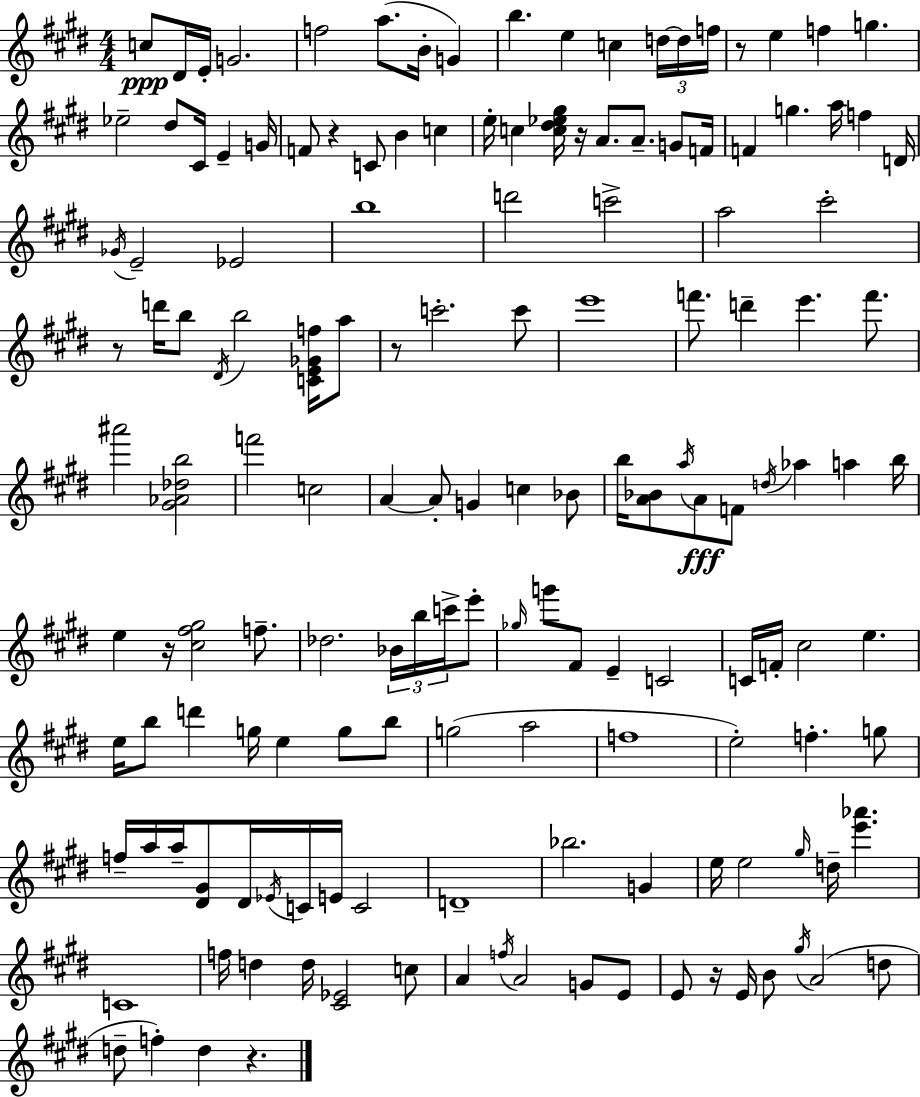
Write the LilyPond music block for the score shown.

{
  \clef treble
  \numericTimeSignature
  \time 4/4
  \key e \major
  c''8\ppp dis'16 e'16-. g'2. | f''2 a''8.( b'16-. g'4) | b''4. e''4 c''4 \tuplet 3/2 { d''16~ d''16 f''16 } | r8 e''4 f''4 g''4. | \break ees''2-- dis''8 cis'16 e'4-- g'16 | f'8 r4 c'8 b'4 c''4 | e''16-. c''4 <c'' dis'' ees'' gis''>16 r16 a'8. a'8.-- g'8 f'16 | f'4 g''4. a''16 f''4 d'16 | \break \acciaccatura { ges'16 } e'2-- ees'2 | b''1 | d'''2 c'''2-> | a''2 cis'''2-. | \break r8 d'''16 b''8 \acciaccatura { dis'16 } b''2 <c' e' ges' f''>16 a''8 | r8 c'''2.-. c'''8 | e'''1 | f'''8. d'''4-- e'''4. f'''8. | \break ais'''2 <gis' aes' des'' b''>2 | f'''2 c''2 | a'4~ a'8-. g'4 c''4 bes'8 | b''16 <a' bes'>8 \acciaccatura { a''16 } a'8\fff f'8 \acciaccatura { d''16 } aes''4 a''4 b''16 | \break e''4 r16 <cis'' fis'' gis''>2 f''8.-- | des''2. \tuplet 3/2 { bes'16 b''16 c'''16-> } e'''8-. | \grace { ges''16 } g'''8 fis'8 e'4-- c'2 | c'16 f'16-. cis''2 e''4. | \break e''16 b''8 d'''4 g''16 e''4 g''8 b''8 | g''2( a''2 | f''1 | e''2-.) f''4.-. g''8 | \break f''16-- a''16 a''16-- <dis' gis'>8 dis'16 \acciaccatura { ees'16 } c'16 e'16 c'2 | d'1-- | bes''2. g'4 | e''16 e''2 \grace { gis''16 } d''16-- <e''' aes'''>4. | \break c'1 | f''16 d''4 d''16 <cis' ees'>2 c''8 | a'4 \acciaccatura { f''16 } a'2 g'8 e'8 | e'8 r16 e'16 b'8 \acciaccatura { gis''16 }( a'2 d''8 | \break d''8-- f''4-.) d''4 r4. | \bar "|."
}